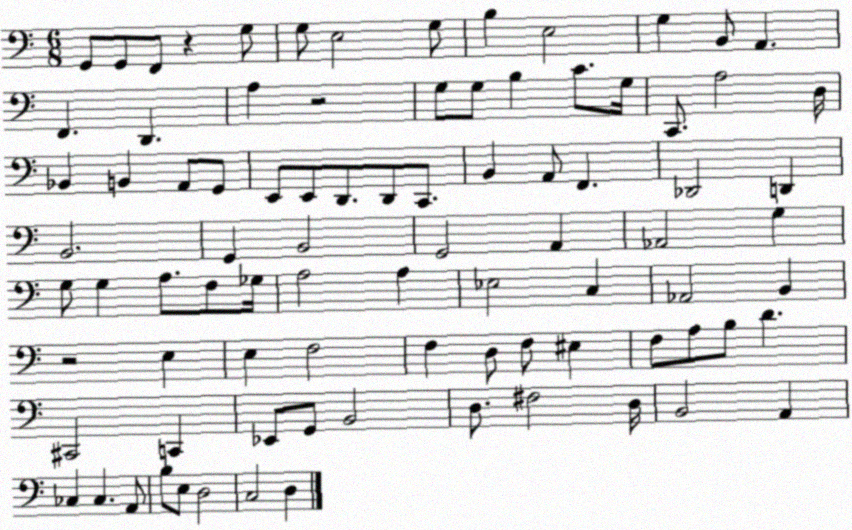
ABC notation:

X:1
T:
M:6/8
L:1/8
K:C clef=bass
G,, G,, F,, z2 G, | G, E,4 G, | B,2 E,4 | G,2 B,, A,,3 |
F,,3 D,,3 | A,2 z4 | G, G, B,2 C3/2 G,/2 | C,,3/2 A,4 D,/2 |
_B,,2 =B,,2 A,, G,, | E,, E,, D,,3/2 D,, C,,3/2 | B,,2 A,, F,,3 | _D,,4 =D,,2 |
B,,6 | G,,2 B,,4 | G,,4 A,,2 | _A,,4 G,2 |
G, G,2 A,3/2 F, _G,/2 | A,4 A,2 | _E,4 C,2 | _A,,4 B,,2 |
z4 E,2 | E,2 F,4 | F,2 D, F, ^E,2 | F, A, B, D3 |
^C,,4 =C,,2 | _E,, G,, B,,4 | D,3/2 ^F,4 D,/2 | B,,4 A,,2 |
_C,2 _C,3 A,, | B, E, D,4 | C,4 D,2 |]